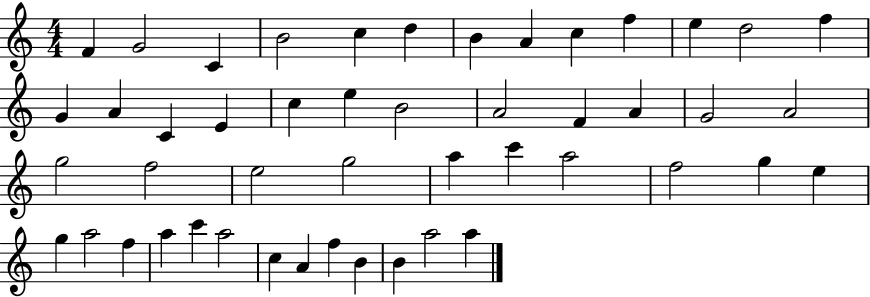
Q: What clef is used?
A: treble